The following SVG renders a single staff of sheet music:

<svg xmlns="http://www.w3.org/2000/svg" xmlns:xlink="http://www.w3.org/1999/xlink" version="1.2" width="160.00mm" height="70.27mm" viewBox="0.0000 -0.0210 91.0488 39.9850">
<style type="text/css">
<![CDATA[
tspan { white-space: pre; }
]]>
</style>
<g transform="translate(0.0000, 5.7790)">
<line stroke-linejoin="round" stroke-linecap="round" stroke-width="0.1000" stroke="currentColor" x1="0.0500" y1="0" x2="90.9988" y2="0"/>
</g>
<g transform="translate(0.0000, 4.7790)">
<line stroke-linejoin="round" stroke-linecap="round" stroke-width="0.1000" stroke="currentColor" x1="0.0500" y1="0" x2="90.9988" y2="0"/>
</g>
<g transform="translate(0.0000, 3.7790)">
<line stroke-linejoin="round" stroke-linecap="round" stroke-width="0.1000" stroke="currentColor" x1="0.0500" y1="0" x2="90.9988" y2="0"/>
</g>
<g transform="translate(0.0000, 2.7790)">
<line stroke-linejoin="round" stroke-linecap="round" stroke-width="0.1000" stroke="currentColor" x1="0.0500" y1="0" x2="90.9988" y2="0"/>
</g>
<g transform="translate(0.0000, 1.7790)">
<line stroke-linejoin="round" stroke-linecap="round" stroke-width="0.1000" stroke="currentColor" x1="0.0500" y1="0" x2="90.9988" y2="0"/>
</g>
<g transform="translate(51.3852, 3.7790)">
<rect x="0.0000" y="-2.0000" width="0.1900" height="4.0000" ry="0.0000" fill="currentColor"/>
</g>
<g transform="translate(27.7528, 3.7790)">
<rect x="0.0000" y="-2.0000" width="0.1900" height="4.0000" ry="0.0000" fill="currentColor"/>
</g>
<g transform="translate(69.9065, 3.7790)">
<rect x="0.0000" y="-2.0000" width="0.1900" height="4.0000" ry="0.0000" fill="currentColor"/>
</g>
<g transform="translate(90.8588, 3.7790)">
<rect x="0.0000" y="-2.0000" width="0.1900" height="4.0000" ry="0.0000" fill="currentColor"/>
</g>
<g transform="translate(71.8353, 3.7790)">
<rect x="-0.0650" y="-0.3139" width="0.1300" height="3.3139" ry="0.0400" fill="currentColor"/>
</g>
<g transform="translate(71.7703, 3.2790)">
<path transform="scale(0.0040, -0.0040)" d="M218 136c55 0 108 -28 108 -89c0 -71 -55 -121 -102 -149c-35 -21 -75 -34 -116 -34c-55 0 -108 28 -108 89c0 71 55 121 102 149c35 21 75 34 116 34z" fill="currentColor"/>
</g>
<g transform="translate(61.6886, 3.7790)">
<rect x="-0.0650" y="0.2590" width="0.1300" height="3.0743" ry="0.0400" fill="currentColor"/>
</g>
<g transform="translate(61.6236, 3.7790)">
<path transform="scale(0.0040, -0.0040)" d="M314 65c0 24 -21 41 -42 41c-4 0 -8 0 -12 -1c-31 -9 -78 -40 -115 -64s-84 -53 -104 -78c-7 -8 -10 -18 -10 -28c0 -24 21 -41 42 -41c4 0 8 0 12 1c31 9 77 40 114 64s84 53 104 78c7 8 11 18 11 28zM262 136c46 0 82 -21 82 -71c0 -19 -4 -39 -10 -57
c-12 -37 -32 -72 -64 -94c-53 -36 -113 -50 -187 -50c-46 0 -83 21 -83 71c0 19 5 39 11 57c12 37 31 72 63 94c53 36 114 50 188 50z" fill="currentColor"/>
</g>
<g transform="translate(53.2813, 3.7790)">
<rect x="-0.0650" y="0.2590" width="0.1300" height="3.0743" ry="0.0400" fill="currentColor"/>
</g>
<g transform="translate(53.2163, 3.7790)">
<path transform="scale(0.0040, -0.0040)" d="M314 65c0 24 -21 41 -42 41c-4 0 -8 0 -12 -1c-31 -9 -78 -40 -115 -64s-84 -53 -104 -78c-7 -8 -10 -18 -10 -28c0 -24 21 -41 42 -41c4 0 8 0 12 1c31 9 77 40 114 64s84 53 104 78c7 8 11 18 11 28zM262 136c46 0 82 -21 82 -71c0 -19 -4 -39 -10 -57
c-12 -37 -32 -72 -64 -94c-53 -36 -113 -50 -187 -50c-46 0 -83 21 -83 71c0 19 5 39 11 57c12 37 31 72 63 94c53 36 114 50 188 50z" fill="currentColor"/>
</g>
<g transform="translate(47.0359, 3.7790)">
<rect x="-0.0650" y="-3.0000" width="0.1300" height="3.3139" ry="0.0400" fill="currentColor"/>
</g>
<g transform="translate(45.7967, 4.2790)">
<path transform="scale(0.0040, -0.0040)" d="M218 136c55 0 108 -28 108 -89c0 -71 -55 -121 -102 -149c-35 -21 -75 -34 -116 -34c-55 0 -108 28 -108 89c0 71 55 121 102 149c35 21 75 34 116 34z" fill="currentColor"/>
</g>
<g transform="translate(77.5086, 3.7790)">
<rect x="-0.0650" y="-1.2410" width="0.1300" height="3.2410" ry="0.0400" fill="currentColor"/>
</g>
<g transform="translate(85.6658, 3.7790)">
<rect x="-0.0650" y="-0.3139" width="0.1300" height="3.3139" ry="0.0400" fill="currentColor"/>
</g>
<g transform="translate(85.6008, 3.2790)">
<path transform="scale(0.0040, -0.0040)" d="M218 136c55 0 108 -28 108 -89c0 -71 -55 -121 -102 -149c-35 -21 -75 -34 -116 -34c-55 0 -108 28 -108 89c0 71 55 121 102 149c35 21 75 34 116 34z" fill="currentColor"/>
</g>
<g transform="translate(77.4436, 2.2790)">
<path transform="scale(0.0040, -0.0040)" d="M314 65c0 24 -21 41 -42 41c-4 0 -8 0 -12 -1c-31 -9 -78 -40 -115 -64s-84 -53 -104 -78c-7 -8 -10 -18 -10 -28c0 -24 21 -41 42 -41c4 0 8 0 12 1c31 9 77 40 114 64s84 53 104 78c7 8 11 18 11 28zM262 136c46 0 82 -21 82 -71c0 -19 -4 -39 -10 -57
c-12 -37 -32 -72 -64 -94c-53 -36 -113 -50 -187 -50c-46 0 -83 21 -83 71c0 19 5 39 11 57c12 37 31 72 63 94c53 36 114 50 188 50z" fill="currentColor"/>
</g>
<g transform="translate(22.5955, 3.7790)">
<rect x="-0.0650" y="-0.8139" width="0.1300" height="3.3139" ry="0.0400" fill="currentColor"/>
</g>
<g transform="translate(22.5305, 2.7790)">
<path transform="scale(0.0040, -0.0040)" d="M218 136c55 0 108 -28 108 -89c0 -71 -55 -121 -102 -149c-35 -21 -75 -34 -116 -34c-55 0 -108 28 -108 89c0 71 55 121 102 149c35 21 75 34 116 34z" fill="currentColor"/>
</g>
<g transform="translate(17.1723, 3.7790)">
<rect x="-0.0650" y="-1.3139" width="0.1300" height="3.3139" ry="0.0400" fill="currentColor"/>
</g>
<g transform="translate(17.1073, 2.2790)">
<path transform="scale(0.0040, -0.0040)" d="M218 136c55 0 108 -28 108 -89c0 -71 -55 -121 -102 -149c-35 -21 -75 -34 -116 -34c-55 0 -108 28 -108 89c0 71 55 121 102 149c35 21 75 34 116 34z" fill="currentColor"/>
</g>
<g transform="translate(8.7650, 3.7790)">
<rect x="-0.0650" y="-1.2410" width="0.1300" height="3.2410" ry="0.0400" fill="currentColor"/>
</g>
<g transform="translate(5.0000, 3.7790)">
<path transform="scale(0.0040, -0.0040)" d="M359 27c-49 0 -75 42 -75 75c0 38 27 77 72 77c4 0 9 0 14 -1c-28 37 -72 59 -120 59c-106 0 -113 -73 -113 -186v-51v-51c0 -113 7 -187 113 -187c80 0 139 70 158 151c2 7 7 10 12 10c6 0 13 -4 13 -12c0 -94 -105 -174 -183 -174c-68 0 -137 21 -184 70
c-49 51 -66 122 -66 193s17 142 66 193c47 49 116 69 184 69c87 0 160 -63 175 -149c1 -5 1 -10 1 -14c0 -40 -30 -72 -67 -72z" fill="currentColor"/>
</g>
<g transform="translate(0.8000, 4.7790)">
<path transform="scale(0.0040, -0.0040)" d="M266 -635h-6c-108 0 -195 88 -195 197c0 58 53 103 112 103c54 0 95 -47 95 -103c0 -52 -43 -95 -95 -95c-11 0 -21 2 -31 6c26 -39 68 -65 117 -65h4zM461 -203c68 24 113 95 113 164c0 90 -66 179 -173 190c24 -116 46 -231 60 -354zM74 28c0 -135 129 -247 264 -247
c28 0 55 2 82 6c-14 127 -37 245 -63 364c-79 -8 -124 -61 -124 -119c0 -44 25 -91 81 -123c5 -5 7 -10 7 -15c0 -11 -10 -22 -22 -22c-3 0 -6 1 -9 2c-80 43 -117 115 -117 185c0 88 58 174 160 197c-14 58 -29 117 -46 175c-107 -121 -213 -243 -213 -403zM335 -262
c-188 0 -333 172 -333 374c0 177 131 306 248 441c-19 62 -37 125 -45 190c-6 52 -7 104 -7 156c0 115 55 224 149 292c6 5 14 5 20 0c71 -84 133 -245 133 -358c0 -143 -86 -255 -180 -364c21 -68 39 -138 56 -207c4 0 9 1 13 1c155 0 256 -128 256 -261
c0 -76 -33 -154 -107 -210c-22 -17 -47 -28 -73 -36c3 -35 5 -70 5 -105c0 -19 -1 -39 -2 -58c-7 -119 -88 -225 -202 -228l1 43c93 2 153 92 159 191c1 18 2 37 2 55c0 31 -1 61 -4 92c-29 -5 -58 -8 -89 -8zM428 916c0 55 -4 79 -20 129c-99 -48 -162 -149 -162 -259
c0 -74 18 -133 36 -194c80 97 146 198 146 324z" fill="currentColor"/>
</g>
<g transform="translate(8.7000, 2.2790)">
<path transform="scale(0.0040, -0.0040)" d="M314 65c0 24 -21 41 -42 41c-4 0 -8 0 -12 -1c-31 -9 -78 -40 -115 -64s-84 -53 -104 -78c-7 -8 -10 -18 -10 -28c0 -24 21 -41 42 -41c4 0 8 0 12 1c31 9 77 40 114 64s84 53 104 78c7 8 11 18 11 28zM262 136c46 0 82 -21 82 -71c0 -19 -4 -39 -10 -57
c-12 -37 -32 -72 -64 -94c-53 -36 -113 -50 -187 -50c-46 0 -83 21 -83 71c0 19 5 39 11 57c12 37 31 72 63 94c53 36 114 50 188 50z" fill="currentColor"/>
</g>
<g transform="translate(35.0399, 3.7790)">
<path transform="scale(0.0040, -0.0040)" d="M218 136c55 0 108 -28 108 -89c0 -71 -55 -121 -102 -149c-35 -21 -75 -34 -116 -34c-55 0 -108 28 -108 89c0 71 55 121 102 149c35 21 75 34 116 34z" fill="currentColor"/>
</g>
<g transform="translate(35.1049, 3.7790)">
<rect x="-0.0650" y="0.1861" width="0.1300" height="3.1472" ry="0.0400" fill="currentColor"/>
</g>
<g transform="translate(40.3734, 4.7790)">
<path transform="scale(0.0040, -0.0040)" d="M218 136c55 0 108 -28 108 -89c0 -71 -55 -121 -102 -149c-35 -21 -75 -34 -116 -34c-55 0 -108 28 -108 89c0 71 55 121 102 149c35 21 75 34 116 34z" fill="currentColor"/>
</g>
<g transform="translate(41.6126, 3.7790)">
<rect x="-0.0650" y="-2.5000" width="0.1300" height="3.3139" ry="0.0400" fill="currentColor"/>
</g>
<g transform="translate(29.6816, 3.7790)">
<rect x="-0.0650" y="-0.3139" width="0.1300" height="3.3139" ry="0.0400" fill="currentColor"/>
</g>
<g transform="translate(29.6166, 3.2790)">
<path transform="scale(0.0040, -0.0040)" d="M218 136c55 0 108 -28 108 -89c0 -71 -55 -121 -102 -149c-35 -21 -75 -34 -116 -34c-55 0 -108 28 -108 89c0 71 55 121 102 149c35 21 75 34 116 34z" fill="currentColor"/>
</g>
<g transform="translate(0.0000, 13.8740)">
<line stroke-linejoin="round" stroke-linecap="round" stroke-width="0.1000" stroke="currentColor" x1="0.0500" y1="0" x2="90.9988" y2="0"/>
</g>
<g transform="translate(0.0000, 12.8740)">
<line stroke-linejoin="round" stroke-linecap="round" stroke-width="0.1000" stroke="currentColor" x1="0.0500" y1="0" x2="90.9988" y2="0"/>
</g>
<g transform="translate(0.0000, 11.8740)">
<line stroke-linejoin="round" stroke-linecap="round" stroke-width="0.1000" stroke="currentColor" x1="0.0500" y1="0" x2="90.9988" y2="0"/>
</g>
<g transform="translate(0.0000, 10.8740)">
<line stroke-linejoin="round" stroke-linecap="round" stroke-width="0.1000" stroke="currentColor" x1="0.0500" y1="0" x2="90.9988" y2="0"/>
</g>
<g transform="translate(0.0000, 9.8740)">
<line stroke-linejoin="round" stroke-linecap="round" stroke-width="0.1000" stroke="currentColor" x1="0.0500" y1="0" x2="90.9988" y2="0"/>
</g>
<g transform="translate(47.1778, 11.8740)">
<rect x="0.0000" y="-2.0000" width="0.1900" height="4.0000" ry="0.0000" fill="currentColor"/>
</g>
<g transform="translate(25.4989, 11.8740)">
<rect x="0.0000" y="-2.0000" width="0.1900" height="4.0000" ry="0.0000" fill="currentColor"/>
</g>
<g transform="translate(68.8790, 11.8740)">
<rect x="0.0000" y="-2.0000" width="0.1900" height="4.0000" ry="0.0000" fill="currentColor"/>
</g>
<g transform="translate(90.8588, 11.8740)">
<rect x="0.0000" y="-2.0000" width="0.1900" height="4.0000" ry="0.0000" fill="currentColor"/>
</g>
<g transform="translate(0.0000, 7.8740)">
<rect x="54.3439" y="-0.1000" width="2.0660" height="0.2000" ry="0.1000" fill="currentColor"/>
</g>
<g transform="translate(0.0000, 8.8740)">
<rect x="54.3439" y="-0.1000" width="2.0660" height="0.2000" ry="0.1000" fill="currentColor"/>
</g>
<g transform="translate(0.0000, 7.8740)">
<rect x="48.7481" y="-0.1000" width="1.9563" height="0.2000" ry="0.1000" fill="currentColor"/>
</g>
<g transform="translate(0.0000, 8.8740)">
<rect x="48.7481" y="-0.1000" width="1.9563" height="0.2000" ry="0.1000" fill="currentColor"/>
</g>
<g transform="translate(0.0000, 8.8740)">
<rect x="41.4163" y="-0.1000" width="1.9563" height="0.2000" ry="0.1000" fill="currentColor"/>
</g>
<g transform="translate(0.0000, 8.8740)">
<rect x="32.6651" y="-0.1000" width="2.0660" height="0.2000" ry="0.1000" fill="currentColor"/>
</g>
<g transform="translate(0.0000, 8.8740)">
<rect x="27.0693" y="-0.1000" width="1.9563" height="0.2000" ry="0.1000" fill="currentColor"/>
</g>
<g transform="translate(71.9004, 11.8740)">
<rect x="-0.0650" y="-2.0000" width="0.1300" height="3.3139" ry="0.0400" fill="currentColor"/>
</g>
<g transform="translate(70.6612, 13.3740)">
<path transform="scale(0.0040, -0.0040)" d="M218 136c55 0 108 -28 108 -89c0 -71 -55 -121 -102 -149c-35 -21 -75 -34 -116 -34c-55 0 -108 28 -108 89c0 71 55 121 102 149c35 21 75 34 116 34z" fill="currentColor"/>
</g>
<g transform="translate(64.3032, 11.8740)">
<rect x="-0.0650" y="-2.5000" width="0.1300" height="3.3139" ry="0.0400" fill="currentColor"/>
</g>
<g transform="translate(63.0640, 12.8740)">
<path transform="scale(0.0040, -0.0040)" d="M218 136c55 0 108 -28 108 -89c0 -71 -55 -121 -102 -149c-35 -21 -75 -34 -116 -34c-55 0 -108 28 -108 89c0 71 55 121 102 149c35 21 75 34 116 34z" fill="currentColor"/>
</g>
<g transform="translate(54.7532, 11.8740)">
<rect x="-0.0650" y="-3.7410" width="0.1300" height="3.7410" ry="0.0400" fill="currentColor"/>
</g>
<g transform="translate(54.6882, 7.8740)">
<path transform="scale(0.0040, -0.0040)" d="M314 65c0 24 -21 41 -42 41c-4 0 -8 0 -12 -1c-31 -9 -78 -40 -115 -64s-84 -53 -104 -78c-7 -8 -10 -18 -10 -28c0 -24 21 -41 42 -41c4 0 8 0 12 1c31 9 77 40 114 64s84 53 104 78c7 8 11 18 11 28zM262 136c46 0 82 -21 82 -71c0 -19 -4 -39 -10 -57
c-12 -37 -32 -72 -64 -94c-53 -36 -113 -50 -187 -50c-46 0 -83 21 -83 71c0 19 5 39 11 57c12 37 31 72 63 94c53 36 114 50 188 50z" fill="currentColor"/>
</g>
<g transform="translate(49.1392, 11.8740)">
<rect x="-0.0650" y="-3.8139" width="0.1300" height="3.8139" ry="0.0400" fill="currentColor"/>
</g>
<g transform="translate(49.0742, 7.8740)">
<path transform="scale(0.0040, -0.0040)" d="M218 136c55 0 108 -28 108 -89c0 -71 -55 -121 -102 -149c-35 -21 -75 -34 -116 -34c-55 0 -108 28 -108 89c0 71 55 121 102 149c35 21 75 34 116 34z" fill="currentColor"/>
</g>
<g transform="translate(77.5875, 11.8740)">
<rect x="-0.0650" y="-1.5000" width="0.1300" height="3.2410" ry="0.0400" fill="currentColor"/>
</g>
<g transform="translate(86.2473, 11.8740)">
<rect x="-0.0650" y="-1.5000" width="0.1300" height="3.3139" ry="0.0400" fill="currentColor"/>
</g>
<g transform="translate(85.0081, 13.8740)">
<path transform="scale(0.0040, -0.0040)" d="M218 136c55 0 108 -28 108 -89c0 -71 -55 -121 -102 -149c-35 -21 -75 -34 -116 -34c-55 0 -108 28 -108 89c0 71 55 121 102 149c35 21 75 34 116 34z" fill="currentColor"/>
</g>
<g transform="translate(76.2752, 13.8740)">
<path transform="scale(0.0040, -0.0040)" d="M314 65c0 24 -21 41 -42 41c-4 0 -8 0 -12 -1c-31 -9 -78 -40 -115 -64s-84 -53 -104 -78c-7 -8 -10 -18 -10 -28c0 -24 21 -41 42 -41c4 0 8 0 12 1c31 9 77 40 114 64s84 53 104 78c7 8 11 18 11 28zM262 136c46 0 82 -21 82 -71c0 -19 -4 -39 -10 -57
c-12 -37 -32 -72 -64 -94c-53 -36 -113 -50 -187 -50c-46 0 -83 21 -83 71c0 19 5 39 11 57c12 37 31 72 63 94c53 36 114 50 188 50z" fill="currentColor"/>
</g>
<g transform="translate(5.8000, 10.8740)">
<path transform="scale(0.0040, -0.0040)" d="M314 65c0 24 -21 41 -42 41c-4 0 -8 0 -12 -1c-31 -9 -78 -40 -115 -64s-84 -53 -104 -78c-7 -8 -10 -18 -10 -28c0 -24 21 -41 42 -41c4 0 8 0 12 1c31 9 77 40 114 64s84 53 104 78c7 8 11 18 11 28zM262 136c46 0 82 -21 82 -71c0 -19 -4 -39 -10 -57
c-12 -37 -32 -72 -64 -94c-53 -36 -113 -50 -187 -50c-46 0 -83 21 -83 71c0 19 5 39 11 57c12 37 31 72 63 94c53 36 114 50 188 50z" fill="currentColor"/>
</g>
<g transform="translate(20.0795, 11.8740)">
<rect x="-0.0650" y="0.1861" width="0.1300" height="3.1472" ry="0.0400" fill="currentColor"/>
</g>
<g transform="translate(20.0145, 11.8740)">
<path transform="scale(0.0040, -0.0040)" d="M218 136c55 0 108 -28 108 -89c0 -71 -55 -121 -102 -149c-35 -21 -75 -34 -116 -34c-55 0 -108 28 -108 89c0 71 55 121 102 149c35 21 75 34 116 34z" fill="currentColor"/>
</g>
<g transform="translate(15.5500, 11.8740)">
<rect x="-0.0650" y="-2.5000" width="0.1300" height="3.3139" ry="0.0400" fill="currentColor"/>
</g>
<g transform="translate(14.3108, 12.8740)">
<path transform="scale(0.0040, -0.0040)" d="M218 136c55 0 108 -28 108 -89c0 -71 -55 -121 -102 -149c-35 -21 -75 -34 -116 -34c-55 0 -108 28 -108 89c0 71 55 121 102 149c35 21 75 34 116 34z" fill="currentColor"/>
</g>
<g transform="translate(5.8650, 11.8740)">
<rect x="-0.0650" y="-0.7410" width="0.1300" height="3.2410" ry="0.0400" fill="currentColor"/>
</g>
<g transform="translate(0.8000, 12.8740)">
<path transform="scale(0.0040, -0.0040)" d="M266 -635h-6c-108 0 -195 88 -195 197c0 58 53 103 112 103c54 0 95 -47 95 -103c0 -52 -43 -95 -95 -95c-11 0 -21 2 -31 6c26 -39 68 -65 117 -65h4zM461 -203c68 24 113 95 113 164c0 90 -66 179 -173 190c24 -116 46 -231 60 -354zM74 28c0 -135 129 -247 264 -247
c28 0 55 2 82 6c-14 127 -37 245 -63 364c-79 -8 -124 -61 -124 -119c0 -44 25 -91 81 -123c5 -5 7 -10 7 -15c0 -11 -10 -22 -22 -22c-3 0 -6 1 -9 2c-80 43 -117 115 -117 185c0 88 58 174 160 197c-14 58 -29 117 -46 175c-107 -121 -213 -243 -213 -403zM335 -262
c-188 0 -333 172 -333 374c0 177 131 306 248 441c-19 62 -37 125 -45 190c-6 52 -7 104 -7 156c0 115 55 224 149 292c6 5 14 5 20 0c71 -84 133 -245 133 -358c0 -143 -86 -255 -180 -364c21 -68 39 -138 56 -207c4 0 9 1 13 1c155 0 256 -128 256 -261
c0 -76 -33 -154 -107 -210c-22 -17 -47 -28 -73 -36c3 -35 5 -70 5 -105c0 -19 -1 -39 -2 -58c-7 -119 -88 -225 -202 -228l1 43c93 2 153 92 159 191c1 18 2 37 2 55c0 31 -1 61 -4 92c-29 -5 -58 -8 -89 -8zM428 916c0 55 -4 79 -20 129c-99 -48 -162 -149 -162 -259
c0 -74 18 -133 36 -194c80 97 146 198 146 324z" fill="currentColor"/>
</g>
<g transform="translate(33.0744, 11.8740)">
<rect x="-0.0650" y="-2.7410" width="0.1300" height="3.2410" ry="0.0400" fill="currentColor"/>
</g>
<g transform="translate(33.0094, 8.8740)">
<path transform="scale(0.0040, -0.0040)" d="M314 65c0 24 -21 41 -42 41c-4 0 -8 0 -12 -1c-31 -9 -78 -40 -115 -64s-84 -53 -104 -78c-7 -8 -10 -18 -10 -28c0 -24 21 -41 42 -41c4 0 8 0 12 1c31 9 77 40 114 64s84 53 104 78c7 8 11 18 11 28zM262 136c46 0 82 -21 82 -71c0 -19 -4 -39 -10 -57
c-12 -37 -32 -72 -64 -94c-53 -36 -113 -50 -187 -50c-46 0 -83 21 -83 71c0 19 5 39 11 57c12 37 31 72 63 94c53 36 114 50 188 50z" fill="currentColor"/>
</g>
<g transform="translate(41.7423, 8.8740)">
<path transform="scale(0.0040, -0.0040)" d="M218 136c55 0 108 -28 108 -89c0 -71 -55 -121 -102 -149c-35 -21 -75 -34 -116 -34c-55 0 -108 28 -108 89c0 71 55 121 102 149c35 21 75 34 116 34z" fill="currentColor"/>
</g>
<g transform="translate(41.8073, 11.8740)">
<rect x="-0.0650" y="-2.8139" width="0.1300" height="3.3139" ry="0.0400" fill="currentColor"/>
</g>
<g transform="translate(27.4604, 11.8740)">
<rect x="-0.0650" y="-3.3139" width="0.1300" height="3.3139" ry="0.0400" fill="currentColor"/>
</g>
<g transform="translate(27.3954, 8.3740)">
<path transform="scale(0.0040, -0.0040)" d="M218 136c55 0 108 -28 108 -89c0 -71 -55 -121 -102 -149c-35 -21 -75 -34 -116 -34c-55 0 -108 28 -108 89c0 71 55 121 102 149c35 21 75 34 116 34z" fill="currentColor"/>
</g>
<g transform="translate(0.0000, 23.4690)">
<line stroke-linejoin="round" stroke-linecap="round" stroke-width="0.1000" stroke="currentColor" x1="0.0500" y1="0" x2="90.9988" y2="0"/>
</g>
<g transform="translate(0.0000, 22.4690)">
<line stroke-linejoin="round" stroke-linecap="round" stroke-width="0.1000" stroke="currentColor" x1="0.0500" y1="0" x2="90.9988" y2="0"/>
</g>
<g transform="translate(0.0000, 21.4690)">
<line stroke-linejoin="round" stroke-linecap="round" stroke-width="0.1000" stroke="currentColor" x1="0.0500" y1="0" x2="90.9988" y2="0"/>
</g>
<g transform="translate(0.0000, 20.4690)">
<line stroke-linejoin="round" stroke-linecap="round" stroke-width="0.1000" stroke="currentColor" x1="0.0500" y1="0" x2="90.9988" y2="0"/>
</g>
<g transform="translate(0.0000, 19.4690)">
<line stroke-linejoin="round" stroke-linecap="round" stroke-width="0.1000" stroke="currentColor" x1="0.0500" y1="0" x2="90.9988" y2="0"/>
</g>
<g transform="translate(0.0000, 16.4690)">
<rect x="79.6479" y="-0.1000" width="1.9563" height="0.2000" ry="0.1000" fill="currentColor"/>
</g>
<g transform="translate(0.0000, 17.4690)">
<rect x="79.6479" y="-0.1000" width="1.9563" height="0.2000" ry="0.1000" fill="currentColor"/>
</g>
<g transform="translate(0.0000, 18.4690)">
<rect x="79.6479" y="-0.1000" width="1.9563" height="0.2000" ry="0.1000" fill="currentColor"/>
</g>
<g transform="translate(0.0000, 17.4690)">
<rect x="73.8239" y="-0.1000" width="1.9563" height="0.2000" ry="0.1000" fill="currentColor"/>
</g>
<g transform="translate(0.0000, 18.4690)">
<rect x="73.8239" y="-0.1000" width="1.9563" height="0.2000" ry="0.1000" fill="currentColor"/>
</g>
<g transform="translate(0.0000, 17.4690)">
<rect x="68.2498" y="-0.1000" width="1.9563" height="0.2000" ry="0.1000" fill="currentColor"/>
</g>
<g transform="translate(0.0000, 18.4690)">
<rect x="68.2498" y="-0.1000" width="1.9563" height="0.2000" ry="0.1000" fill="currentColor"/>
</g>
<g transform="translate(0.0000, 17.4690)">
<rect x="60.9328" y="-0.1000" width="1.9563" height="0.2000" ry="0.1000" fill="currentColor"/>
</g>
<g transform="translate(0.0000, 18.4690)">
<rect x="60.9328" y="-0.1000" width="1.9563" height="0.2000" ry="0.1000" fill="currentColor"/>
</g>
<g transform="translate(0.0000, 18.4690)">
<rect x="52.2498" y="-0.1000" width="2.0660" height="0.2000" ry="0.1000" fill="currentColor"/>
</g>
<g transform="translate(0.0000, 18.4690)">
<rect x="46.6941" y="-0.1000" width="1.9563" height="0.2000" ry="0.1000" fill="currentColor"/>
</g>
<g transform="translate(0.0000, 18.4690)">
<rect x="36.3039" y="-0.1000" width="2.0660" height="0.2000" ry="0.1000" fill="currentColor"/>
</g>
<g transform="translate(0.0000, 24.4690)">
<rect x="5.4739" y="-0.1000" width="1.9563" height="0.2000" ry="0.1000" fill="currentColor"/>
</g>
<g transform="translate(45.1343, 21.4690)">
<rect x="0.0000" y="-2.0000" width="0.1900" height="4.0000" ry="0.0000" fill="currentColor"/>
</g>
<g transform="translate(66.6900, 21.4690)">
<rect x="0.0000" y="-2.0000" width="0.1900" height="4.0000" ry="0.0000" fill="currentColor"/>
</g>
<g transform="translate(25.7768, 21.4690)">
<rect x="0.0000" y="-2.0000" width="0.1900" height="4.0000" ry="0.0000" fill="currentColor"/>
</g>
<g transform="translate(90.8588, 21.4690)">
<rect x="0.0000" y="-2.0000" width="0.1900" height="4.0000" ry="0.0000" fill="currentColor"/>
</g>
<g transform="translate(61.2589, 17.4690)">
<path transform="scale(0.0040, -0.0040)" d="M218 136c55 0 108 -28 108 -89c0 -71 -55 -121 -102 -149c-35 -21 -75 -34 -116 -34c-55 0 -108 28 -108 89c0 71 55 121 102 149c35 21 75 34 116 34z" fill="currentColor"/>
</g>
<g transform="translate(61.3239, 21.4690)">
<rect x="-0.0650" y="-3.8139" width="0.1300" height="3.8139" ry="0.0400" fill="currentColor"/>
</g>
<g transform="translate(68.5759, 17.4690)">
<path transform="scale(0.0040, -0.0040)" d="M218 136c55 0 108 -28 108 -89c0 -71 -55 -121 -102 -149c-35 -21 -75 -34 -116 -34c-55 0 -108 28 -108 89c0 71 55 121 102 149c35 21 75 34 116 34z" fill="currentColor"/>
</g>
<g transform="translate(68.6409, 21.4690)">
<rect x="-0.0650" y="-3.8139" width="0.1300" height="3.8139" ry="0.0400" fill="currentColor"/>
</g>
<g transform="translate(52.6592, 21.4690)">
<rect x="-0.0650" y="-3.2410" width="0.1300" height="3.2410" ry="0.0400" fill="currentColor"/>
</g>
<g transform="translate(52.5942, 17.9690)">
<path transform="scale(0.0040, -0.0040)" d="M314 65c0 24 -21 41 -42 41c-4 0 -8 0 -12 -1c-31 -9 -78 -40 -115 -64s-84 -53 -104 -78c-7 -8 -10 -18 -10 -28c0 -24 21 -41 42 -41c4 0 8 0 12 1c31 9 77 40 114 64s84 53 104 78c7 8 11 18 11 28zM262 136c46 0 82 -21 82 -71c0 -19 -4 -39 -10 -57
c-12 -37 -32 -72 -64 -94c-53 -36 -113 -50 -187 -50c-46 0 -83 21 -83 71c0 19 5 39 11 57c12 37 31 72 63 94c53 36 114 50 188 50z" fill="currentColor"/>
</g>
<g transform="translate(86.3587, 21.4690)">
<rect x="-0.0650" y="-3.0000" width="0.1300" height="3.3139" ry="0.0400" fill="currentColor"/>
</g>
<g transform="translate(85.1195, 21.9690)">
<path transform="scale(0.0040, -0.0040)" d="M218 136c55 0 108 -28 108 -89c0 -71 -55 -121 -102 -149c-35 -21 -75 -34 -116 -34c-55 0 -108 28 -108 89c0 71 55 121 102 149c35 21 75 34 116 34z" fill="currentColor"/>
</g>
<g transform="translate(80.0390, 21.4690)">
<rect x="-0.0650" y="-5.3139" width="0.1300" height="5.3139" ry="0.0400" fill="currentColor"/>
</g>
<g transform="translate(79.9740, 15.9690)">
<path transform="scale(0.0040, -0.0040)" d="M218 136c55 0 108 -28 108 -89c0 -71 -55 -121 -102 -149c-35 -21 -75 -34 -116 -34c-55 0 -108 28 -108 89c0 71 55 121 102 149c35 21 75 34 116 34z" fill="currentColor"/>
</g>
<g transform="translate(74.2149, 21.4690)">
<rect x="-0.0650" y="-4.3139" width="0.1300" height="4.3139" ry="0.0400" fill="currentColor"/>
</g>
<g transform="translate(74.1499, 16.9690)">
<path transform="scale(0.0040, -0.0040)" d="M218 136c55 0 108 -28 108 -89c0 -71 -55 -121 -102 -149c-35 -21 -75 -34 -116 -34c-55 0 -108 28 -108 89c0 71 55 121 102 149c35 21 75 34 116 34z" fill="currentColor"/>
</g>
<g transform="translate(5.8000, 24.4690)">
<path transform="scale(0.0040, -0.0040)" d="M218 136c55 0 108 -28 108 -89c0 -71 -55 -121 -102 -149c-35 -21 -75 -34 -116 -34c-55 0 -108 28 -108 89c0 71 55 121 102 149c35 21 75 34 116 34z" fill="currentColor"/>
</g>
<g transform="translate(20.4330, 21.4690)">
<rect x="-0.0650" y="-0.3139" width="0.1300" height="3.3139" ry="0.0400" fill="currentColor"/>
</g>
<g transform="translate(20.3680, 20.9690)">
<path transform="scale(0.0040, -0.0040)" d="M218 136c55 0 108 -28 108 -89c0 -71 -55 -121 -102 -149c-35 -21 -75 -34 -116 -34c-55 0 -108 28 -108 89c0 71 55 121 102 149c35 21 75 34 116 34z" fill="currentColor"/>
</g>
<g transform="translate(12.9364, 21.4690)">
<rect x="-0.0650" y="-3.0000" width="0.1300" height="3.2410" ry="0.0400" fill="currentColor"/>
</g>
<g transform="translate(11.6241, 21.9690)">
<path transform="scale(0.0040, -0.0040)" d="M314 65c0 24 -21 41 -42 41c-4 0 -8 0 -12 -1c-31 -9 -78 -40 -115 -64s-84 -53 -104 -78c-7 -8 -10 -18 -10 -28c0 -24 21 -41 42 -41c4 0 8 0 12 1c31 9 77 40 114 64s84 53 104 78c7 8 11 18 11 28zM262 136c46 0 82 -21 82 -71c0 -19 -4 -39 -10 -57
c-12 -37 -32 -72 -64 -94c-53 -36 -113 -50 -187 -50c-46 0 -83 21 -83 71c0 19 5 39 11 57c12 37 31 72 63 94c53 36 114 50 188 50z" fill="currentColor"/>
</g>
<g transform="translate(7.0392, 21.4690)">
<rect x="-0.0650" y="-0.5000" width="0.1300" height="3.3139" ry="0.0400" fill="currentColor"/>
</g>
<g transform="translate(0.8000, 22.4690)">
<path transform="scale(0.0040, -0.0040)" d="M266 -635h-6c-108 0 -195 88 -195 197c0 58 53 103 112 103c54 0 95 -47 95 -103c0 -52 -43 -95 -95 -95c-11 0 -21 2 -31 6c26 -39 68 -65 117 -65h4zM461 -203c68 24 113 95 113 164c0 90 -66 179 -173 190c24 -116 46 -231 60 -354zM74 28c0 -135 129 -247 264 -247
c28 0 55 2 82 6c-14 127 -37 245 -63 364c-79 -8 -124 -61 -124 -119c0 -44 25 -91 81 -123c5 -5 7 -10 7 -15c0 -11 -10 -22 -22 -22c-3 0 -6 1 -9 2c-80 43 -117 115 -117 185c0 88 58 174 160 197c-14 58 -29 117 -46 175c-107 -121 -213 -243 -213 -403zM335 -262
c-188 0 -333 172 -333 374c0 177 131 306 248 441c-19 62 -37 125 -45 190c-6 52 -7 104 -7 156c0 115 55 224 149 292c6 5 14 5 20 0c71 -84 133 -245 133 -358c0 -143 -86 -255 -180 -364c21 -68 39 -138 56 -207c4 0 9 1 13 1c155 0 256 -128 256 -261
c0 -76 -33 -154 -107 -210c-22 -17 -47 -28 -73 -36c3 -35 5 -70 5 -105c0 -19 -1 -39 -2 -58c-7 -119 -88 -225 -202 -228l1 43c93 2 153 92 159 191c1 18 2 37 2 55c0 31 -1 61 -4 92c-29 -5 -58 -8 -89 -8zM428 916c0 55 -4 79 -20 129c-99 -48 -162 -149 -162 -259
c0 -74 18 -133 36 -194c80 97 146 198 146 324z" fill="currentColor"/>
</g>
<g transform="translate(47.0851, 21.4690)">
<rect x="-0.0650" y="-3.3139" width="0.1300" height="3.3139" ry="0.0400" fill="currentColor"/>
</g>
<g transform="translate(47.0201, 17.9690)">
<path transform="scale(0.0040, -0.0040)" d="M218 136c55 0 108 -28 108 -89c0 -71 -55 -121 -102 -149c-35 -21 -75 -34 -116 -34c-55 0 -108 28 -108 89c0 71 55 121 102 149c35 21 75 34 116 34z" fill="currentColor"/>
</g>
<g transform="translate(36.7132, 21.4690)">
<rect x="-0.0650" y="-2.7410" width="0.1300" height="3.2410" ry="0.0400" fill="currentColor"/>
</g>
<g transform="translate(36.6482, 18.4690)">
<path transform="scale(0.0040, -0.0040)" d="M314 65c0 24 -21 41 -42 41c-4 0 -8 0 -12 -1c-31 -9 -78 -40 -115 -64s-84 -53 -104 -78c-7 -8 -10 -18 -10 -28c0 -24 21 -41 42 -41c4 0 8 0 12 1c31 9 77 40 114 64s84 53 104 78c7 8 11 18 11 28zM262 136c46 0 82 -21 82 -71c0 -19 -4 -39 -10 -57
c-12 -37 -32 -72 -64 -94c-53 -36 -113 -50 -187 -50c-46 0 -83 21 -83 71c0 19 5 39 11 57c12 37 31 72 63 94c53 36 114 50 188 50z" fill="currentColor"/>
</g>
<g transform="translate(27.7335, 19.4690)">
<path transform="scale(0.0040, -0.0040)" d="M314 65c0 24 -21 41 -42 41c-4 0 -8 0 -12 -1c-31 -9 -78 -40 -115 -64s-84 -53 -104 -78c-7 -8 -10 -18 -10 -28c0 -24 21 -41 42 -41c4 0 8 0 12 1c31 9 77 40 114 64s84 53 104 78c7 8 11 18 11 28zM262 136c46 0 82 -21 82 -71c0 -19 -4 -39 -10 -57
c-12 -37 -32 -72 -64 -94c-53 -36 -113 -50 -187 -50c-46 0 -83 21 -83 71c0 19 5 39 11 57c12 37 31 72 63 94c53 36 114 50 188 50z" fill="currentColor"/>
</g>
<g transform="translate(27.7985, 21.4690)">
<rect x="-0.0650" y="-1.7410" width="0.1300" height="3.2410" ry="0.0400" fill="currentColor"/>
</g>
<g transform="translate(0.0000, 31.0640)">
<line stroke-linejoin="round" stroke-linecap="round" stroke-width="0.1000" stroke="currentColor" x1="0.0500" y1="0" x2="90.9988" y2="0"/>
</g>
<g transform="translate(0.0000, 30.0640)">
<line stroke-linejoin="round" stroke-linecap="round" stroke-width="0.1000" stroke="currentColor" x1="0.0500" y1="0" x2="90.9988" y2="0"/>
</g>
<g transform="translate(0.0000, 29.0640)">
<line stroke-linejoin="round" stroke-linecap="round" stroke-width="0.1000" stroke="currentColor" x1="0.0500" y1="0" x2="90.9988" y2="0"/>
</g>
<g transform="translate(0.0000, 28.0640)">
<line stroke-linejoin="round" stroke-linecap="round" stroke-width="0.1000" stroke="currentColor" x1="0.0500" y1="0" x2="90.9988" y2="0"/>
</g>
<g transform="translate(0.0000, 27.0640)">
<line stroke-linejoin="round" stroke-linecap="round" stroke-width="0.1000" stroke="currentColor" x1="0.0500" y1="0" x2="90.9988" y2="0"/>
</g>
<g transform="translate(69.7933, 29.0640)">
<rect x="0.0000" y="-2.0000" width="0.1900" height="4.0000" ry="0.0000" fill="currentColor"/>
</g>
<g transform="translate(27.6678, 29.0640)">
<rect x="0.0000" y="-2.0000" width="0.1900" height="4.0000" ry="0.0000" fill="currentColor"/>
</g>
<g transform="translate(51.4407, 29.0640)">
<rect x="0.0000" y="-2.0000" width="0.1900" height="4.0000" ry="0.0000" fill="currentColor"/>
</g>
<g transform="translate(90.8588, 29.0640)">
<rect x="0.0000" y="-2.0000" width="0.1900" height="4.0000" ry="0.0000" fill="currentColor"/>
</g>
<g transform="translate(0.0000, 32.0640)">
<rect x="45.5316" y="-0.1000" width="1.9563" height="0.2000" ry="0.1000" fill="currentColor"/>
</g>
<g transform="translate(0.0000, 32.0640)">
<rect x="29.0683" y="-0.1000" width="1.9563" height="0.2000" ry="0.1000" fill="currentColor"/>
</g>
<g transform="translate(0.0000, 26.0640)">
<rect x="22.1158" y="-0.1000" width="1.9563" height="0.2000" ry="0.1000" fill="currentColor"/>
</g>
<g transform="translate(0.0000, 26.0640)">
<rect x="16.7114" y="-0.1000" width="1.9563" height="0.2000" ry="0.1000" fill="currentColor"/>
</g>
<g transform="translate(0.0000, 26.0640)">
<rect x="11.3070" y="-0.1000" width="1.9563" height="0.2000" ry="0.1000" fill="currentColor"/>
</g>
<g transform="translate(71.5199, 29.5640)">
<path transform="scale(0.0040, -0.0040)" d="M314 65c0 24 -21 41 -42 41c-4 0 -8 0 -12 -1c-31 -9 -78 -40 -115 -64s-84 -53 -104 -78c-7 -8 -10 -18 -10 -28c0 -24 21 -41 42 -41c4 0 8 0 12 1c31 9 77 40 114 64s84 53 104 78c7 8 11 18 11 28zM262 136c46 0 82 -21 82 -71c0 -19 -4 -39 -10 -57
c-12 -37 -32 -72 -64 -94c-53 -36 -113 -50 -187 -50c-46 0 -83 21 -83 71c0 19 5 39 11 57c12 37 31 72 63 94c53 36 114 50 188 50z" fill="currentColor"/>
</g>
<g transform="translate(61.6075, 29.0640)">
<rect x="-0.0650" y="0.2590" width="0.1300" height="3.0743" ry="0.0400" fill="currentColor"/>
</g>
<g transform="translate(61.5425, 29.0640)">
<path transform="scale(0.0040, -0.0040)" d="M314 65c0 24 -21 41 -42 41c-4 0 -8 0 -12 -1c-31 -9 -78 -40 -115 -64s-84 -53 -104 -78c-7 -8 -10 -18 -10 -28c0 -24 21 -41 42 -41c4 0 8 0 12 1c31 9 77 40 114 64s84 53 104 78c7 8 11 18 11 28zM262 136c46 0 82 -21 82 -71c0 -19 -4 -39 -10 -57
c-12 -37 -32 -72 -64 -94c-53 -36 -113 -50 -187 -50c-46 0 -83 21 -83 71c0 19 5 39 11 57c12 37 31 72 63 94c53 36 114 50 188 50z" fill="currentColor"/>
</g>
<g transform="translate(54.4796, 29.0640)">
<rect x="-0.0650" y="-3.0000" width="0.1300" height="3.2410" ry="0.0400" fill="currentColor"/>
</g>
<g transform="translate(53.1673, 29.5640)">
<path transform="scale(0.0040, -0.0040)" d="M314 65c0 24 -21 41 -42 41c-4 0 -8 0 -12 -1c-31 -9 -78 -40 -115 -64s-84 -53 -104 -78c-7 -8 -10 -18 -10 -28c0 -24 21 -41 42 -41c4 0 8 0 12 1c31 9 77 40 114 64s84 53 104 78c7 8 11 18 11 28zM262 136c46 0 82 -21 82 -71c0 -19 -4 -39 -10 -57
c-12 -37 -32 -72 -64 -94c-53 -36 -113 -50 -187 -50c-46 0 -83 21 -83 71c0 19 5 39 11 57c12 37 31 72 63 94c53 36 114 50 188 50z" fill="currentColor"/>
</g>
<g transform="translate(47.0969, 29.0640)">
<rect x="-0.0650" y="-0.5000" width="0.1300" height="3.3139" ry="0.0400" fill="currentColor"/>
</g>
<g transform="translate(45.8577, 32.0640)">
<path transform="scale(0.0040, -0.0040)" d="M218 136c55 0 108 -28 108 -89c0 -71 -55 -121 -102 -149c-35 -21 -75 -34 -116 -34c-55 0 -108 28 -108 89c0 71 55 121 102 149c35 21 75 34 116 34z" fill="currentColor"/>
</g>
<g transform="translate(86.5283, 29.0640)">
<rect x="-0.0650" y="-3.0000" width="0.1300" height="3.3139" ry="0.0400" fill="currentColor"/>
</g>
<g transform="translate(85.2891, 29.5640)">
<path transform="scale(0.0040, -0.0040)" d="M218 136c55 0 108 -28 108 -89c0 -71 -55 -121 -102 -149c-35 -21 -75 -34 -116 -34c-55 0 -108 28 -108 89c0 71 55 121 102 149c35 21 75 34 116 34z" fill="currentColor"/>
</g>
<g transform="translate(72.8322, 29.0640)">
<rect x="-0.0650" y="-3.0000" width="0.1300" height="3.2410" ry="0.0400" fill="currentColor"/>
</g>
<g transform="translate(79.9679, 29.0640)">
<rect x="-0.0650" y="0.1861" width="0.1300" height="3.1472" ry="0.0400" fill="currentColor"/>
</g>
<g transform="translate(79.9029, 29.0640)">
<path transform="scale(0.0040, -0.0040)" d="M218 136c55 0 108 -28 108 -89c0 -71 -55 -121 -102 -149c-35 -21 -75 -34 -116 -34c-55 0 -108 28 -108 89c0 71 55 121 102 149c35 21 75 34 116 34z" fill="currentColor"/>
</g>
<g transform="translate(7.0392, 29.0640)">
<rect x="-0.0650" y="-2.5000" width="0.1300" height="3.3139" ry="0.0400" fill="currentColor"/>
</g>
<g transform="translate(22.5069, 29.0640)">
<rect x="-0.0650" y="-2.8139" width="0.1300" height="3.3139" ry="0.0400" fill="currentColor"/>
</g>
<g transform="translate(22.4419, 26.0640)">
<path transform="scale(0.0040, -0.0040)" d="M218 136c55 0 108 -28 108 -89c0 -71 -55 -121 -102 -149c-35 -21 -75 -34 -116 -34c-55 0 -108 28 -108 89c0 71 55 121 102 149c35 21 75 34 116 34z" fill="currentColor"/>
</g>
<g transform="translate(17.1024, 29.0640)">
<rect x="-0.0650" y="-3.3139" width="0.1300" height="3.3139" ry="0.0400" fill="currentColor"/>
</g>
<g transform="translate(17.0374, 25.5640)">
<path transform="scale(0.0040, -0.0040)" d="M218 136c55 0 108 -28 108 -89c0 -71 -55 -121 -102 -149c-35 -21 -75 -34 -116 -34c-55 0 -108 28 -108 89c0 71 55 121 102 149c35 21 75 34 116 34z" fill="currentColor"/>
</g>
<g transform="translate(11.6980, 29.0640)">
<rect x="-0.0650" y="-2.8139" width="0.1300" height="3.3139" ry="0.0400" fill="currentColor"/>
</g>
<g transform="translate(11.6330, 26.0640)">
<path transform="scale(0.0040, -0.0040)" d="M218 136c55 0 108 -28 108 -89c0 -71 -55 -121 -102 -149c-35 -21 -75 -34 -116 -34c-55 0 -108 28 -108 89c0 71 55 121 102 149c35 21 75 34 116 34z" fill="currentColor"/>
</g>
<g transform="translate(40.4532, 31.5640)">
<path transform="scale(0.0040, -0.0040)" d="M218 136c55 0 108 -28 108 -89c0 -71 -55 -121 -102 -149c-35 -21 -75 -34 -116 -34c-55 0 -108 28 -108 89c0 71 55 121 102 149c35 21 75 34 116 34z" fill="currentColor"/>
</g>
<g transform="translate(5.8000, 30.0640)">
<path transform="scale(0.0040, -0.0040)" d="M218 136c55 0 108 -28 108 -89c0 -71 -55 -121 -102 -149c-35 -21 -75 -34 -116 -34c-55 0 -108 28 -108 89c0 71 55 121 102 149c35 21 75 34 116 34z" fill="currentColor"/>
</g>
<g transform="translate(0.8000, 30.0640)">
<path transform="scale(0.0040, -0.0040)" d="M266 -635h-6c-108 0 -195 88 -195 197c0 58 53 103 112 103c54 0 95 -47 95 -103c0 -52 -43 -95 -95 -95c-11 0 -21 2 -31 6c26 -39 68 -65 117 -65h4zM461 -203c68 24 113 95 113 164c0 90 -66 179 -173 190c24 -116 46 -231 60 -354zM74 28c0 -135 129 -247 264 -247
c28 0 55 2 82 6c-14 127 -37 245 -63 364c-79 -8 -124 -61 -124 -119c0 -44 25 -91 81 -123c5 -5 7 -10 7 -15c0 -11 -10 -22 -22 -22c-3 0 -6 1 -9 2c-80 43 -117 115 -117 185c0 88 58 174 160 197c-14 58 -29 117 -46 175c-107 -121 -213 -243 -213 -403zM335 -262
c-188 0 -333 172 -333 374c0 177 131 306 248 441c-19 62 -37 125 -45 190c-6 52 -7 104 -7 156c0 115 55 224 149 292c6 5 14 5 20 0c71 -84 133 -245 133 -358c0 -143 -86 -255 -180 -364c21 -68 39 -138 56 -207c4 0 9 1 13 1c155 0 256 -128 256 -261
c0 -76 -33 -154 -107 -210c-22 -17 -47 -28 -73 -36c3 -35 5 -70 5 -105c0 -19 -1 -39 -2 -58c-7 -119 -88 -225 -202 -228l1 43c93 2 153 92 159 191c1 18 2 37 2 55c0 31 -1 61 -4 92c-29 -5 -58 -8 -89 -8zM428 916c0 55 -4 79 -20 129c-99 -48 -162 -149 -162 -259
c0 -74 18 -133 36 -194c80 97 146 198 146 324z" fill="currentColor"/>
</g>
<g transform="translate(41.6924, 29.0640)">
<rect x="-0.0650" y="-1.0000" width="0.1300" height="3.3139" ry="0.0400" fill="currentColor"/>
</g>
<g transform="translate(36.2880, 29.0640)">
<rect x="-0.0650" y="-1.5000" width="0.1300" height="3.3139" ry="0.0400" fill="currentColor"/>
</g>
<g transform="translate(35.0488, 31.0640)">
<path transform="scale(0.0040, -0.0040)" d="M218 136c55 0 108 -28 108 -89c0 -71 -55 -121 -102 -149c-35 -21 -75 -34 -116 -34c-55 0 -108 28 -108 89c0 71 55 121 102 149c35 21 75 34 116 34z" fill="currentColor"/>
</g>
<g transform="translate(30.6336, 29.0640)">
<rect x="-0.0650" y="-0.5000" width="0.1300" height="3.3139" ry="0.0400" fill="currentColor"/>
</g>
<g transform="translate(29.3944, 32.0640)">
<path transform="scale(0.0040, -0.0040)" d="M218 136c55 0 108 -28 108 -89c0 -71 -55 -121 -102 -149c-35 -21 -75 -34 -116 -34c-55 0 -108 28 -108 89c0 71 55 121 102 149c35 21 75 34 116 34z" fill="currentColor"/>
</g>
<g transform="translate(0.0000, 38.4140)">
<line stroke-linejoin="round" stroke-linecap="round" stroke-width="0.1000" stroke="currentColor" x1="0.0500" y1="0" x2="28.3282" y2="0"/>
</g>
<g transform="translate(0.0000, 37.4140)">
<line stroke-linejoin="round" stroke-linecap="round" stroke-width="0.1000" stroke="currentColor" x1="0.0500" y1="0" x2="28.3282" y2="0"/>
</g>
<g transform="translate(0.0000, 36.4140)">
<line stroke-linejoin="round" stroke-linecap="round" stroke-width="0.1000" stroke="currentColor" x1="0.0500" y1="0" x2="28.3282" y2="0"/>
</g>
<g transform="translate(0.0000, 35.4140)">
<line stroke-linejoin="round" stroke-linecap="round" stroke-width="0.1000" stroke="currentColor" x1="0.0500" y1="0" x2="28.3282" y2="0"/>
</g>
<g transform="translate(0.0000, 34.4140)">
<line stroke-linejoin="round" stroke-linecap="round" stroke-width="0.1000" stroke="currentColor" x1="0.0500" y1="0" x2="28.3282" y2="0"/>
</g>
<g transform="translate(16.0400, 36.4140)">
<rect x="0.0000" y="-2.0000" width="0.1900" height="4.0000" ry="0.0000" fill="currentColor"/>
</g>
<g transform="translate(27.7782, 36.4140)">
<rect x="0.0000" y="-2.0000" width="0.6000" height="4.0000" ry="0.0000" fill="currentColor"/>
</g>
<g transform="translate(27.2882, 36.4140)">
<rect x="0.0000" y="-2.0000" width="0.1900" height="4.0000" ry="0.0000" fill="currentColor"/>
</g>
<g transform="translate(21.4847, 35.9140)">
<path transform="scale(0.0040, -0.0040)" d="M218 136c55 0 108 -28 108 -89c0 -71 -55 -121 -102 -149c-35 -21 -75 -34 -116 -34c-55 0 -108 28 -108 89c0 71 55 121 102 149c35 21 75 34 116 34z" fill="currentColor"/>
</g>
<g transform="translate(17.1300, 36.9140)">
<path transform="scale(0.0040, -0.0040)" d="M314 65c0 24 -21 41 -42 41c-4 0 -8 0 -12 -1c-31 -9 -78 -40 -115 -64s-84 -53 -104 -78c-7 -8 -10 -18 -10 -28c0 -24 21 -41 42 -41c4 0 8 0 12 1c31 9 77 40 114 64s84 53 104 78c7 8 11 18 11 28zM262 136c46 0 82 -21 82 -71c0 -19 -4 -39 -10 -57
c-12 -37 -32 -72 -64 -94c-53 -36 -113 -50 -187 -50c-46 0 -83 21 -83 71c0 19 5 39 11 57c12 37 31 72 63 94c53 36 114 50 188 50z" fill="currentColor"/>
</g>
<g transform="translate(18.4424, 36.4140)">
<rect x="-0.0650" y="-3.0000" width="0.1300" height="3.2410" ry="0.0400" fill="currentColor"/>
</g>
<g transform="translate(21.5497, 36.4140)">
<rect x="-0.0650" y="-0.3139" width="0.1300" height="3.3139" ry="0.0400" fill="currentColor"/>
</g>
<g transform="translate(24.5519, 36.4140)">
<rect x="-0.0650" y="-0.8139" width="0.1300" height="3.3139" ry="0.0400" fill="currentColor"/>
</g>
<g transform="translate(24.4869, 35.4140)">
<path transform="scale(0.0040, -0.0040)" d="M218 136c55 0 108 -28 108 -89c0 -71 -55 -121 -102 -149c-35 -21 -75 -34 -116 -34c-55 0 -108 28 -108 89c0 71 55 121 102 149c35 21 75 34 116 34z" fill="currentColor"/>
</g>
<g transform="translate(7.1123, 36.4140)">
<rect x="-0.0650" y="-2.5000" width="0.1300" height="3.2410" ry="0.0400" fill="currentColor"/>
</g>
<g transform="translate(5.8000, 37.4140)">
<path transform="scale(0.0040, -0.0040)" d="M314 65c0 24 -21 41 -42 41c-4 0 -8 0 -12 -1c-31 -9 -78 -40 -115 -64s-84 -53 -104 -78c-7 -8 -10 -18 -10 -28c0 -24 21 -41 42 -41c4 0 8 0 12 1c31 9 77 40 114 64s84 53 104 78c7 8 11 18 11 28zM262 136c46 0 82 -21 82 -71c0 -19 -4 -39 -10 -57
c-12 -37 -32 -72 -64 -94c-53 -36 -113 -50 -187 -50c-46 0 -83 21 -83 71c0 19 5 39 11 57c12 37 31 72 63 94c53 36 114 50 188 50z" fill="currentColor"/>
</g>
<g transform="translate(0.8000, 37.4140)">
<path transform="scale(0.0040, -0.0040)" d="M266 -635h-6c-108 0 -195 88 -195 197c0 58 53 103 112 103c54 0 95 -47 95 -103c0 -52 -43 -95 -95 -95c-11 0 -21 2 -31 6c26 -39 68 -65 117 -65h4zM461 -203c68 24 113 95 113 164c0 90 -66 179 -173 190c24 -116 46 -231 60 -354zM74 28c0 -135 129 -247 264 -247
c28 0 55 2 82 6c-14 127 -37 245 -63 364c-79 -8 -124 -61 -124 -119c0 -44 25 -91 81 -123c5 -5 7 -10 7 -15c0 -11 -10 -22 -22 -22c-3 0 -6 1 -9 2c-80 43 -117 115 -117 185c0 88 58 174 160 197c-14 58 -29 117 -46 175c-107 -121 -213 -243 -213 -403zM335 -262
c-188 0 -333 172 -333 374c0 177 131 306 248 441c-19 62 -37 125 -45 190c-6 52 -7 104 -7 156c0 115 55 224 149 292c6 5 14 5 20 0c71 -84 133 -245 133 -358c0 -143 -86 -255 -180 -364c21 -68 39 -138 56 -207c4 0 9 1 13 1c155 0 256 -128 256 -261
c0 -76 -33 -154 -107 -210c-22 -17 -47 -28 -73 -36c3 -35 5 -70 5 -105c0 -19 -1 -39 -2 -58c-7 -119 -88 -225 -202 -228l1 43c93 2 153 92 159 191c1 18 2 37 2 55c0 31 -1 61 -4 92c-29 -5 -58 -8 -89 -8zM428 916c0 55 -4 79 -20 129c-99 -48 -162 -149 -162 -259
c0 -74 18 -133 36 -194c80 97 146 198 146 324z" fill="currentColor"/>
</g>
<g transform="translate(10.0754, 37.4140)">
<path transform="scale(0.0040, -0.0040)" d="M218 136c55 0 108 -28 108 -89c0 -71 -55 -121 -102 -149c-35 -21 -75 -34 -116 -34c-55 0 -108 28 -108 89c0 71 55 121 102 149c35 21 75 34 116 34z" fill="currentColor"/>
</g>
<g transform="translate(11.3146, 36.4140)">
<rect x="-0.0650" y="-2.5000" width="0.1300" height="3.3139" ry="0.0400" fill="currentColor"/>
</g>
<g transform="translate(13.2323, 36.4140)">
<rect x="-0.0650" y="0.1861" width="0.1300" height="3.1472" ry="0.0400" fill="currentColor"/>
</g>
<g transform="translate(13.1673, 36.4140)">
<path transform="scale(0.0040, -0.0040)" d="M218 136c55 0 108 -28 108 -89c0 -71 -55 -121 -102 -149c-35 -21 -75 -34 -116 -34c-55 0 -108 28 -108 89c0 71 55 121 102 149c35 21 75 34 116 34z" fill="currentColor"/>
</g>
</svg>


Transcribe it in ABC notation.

X:1
T:
M:C
L:1/8
K:C
e4 e2 d2 | c2 B2 G2 A2 | B4 B4 | c2 e4 c2 |
d4 G2 B2 | b2 a4 a2 | c'2 c'4 G2 | F2 E4 E2 |
C2 A4 c2 | f4 a4 | b2 b4 c'2 | c'2 d'2 f'2 A2 |
G2 a2 b2 a2 | C2 E2 D2 C2 | A4 B4 | A4 B2 A2 |
G4 G2 B2 | A4 c2 d2 |]